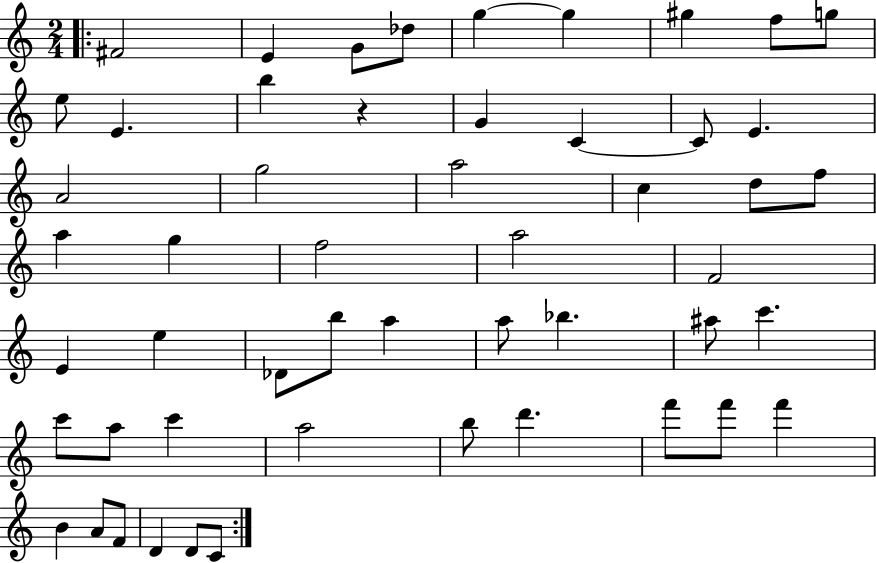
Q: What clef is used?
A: treble